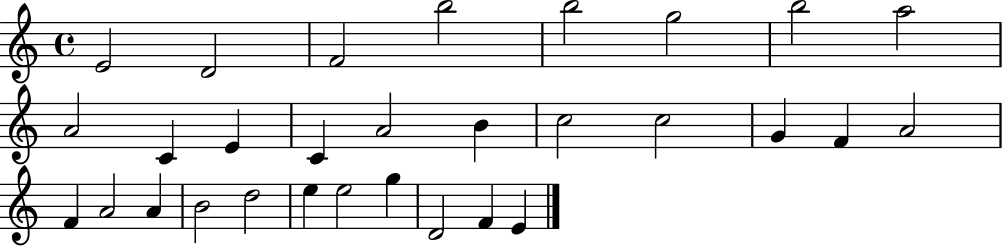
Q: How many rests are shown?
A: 0